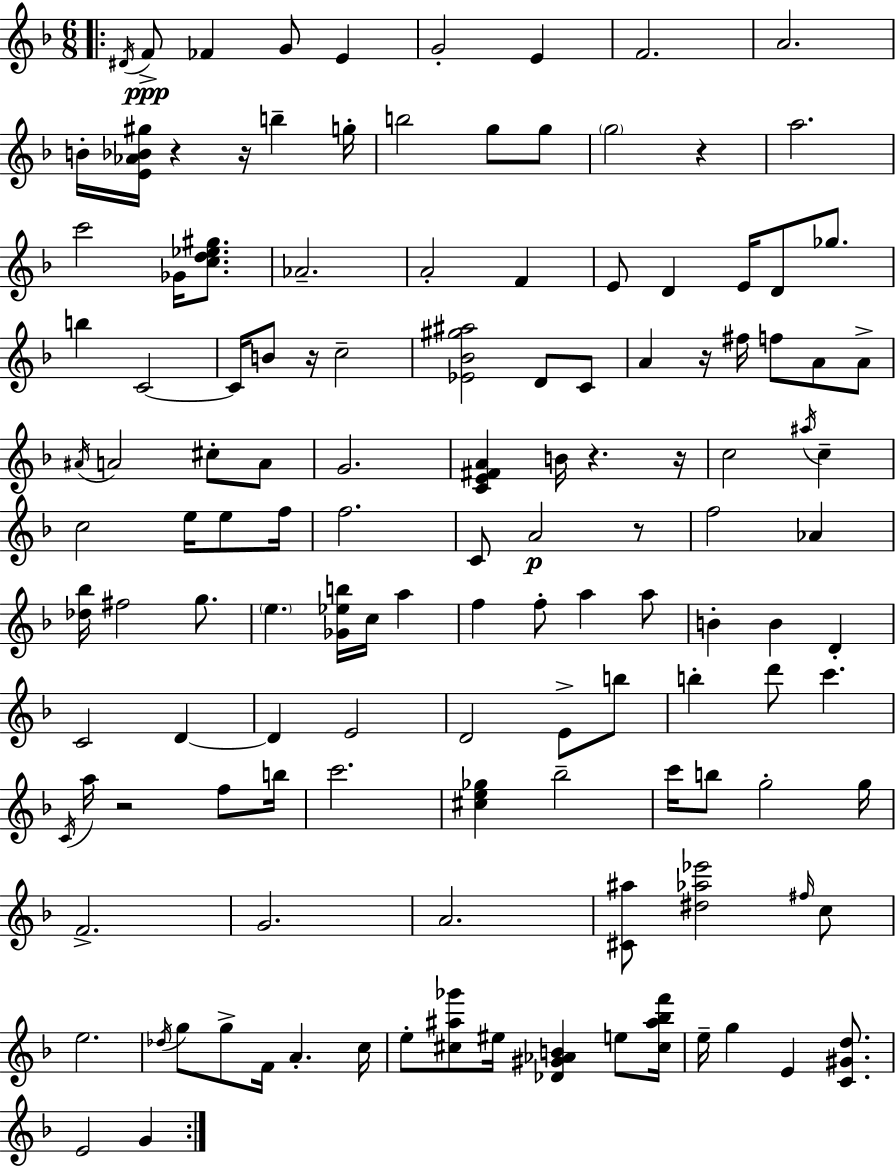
{D#4/s} F4/e Fb4/q G4/e E4/q G4/h E4/q F4/h. A4/h. B4/s [E4,Ab4,Bb4,G#5]/s R/q R/s B5/q G5/s B5/h G5/e G5/e G5/h R/q A5/h. C6/h Gb4/s [C5,D5,Eb5,G#5]/e. Ab4/h. A4/h F4/q E4/e D4/q E4/s D4/e Gb5/e. B5/q C4/h C4/s B4/e R/s C5/h [Eb4,Bb4,G#5,A#5]/h D4/e C4/e A4/q R/s F#5/s F5/e A4/e A4/e {A#4/s} A4/h C#5/e A4/e G4/h. [C4,E4,F#4,A4]/q B4/s R/q. R/s C5/h {A#5/s} C5/q C5/h E5/s E5/e F5/s F5/h. C4/e A4/h R/e F5/h Ab4/q [Db5,Bb5]/s F#5/h G5/e. E5/q. [Gb4,Eb5,B5]/s C5/s A5/q F5/q F5/e A5/q A5/e B4/q B4/q D4/q C4/h D4/q D4/q E4/h D4/h E4/e B5/e B5/q D6/e C6/q. {C4/s} A5/s R/h F5/e B5/s C6/h. [C#5,E5,Gb5]/q Bb5/h C6/s B5/e G5/h G5/s F4/h. G4/h. A4/h. [C#4,A#5]/e [D#5,Ab5,Eb6]/h {F#5/s} C5/e E5/h. {Db5/s} G5/e G5/e F4/s A4/q. C5/s E5/e [C#5,A#5,Gb6]/e E#5/s [Db4,G#4,Ab4,B4]/q E5/e [C#5,A#5,Bb5,F6]/s E5/s G5/q E4/q [C4,G#4,D5]/e. E4/h G4/q